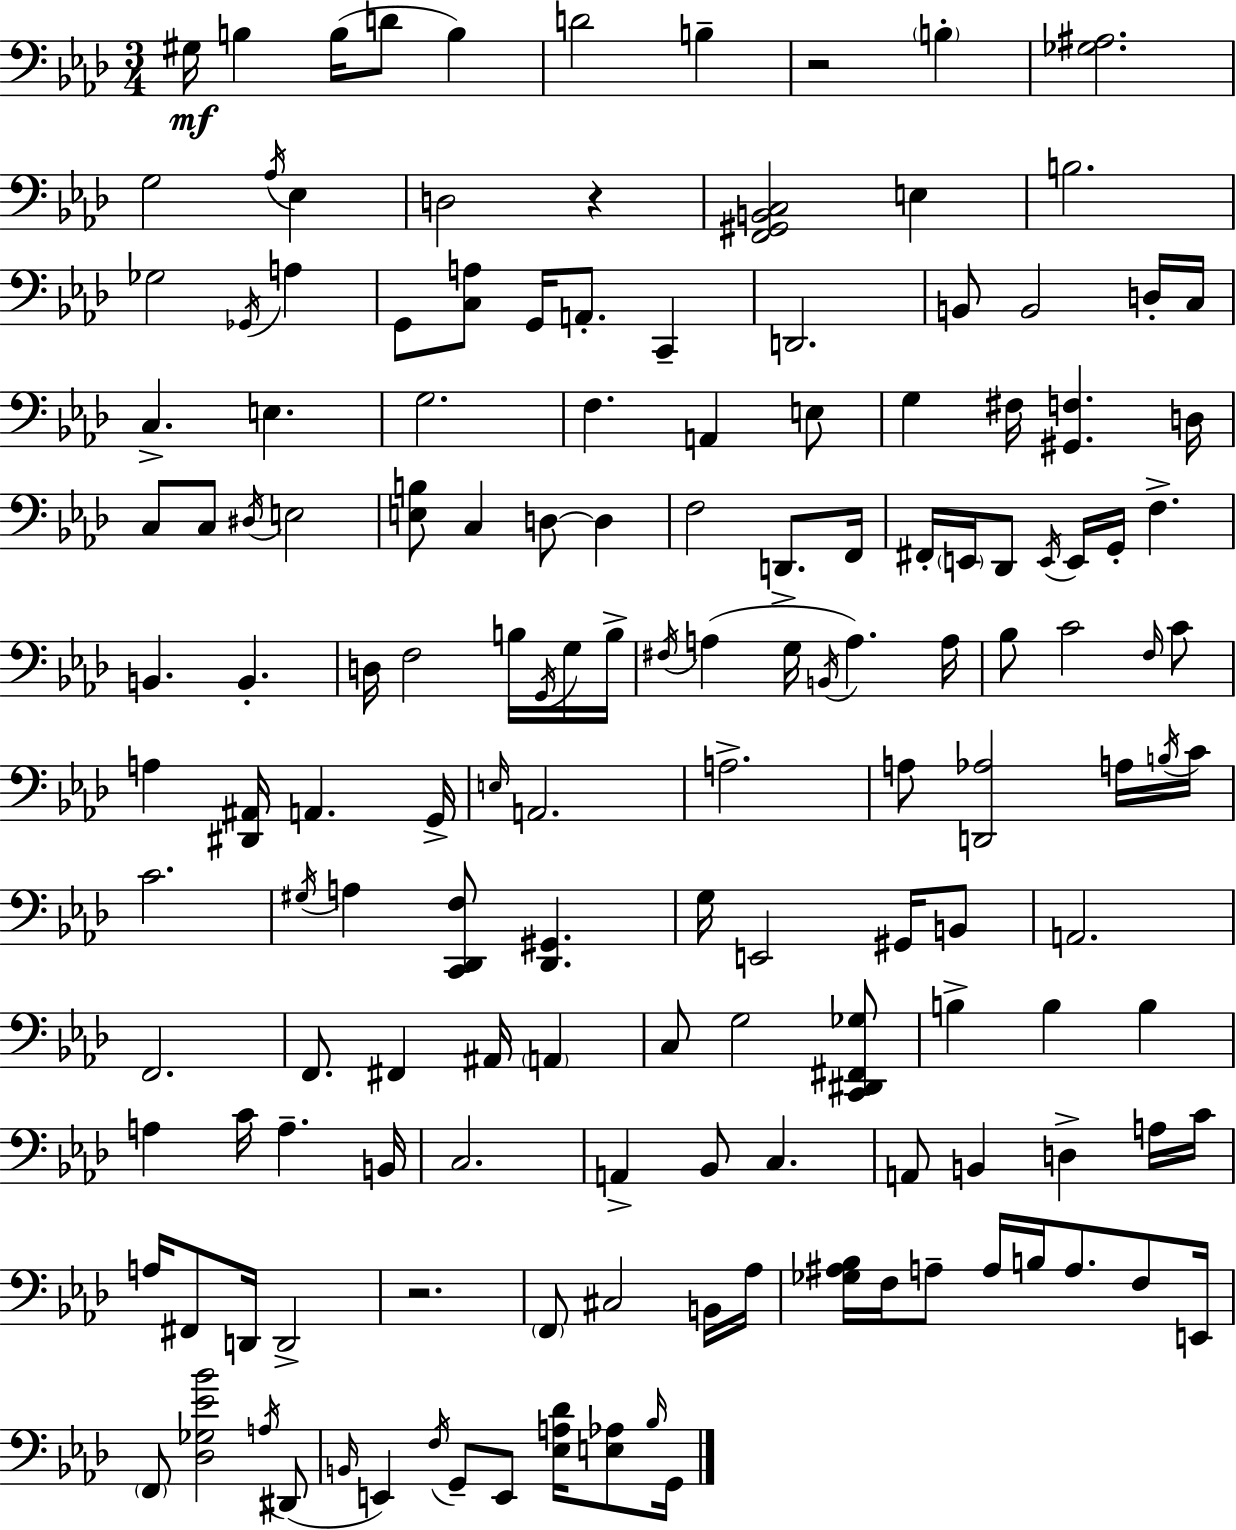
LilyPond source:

{
  \clef bass
  \numericTimeSignature
  \time 3/4
  \key f \minor
  gis16\mf b4 b16( d'8 b4) | d'2 b4-- | r2 \parenthesize b4-. | <ges ais>2. | \break g2 \acciaccatura { aes16 } ees4 | d2 r4 | <f, gis, b, c>2 e4 | b2. | \break ges2 \acciaccatura { ges,16 } a4 | g,8 <c a>8 g,16 a,8.-. c,4-- | d,2. | b,8 b,2 d16-. c16 | \break c4.-> e4. | g2. | f4. a,4 e8 | g4 fis16 <gis, f>4. d16 | \break c8 c8 \acciaccatura { dis16 } e2 | <e b>8 c4 d8~ d4 | f2 d,8.-> f,16 | fis,16-. \parenthesize e,16 des,8 \acciaccatura { e,16 } e,16 g,16-. f4.-> | \break b,4. b,4.-. | d16 f2 b16 \acciaccatura { g,16 } g16 b16-> | \acciaccatura { fis16 }( a4 g16 \acciaccatura { b,16 }) a4. a16 | bes8 c'2 \grace { f16 } c'8 | \break a4 <dis, ais,>16 a,4. g,16-> | \grace { e16 } a,2. | a2.-> | a8 <d, aes>2 a16 \acciaccatura { b16 } c'16 | \break c'2. | \acciaccatura { gis16 } a4 <c, des, f>8 <des, gis,>4. | g16 e,2 gis,16 b,8 | a,2. | \break f,2. | f,8. fis,4 ais,16 \parenthesize a,4 | c8 g2 <c, dis, fis, ges>8 | b4-> b4 b4 | \break a4 c'16 a4.-- b,16 | c2. | a,4-> bes,8 c4. | a,8 b,4 d4-> a16 c'16 | \break a16 fis,8 d,16 d,2-> | r2. | \parenthesize f,8 cis2 b,16 aes16 | <ges ais bes>16 f16 a8-- a16 b16 a8. f8 e,16 | \break \parenthesize f,8 <des ges ees' bes'>2 \acciaccatura { a16 }( dis,8 | \grace { b,16 } e,4) \acciaccatura { f16 } g,8-- e,8 <ees a des'>16 <e aes>8 \grace { bes16 } g,16 | \bar "|."
}